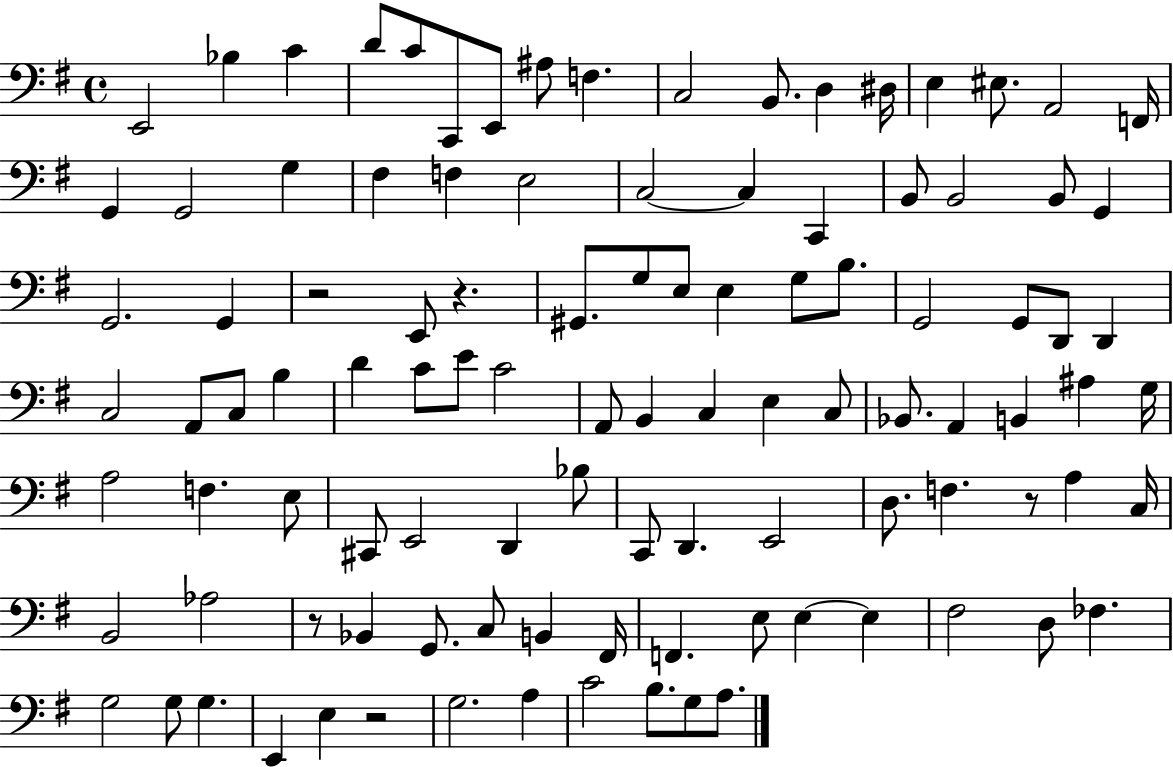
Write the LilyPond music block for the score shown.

{
  \clef bass
  \time 4/4
  \defaultTimeSignature
  \key g \major
  e,2 bes4 c'4 | d'8 c'8 c,8 e,8 ais8 f4. | c2 b,8. d4 dis16 | e4 eis8. a,2 f,16 | \break g,4 g,2 g4 | fis4 f4 e2 | c2~ c4 c,4 | b,8 b,2 b,8 g,4 | \break g,2. g,4 | r2 e,8 r4. | gis,8. g8 e8 e4 g8 b8. | g,2 g,8 d,8 d,4 | \break c2 a,8 c8 b4 | d'4 c'8 e'8 c'2 | a,8 b,4 c4 e4 c8 | bes,8. a,4 b,4 ais4 g16 | \break a2 f4. e8 | cis,8 e,2 d,4 bes8 | c,8 d,4. e,2 | d8. f4. r8 a4 c16 | \break b,2 aes2 | r8 bes,4 g,8. c8 b,4 fis,16 | f,4. e8 e4~ e4 | fis2 d8 fes4. | \break g2 g8 g4. | e,4 e4 r2 | g2. a4 | c'2 b8. g8 a8. | \break \bar "|."
}